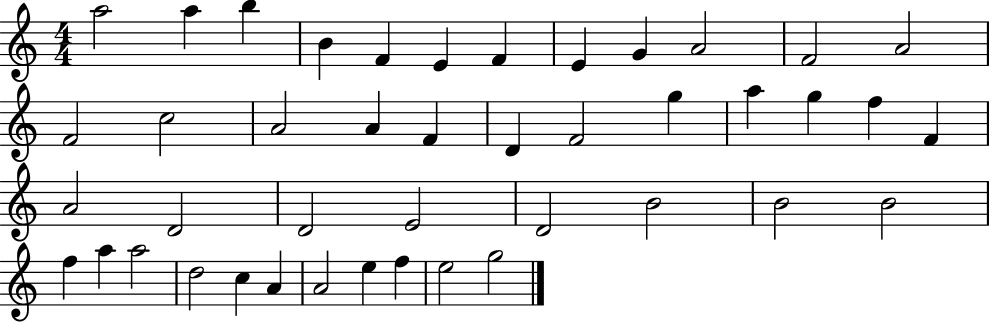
A5/h A5/q B5/q B4/q F4/q E4/q F4/q E4/q G4/q A4/h F4/h A4/h F4/h C5/h A4/h A4/q F4/q D4/q F4/h G5/q A5/q G5/q F5/q F4/q A4/h D4/h D4/h E4/h D4/h B4/h B4/h B4/h F5/q A5/q A5/h D5/h C5/q A4/q A4/h E5/q F5/q E5/h G5/h